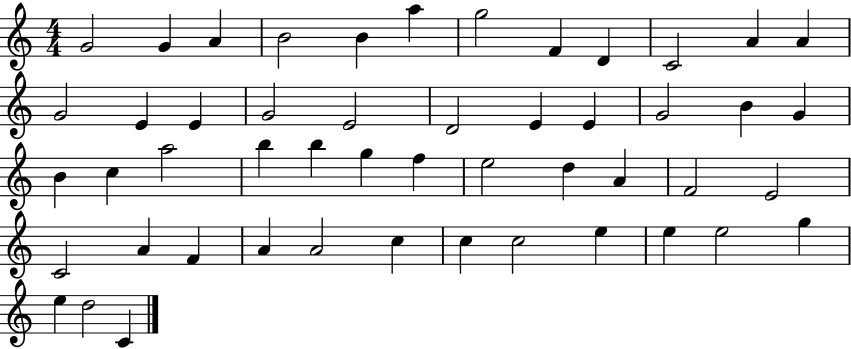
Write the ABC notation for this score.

X:1
T:
M:4/4
L:1/8
K:C
G4 G2 A2 | B4 B2 a2 | g4 F2 D2 | C4 A2 A2 |
G4 E2 E2 | G4 E4 | D4 E2 E2 | G4 B2 G2 |
B2 c2 a4 | b2 b2 g2 f2 | e4 d2 A2 | F4 E4 |
C4 A2 F2 | A2 A4 c2 | c2 c4 e2 | e2 e4 g2 |
e2 d4 C2 |]